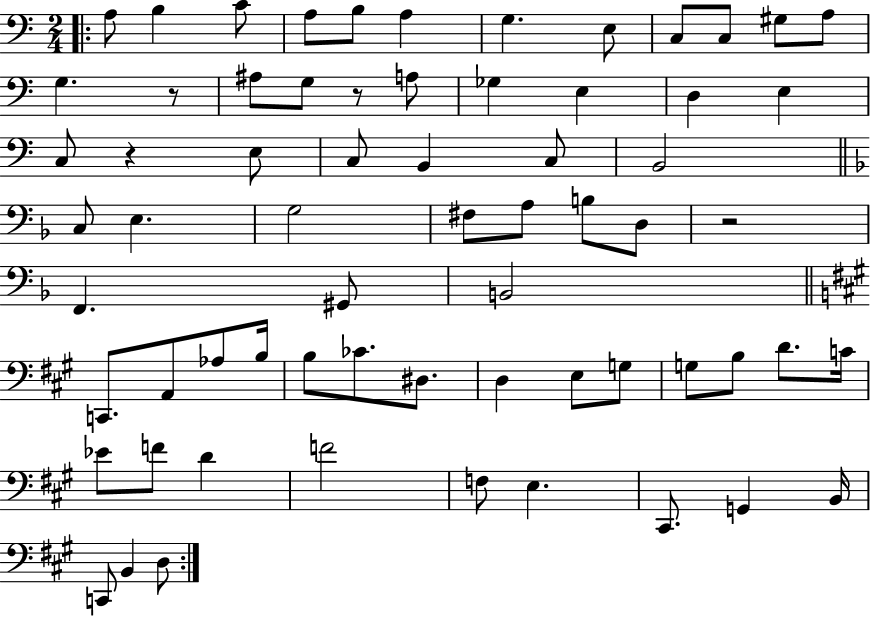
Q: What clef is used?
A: bass